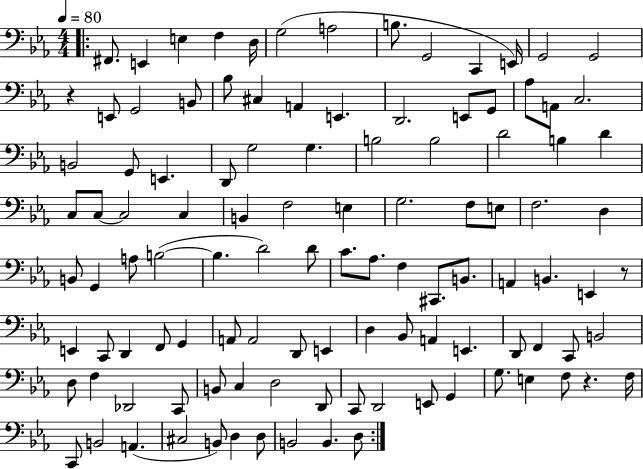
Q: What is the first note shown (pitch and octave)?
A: F#2